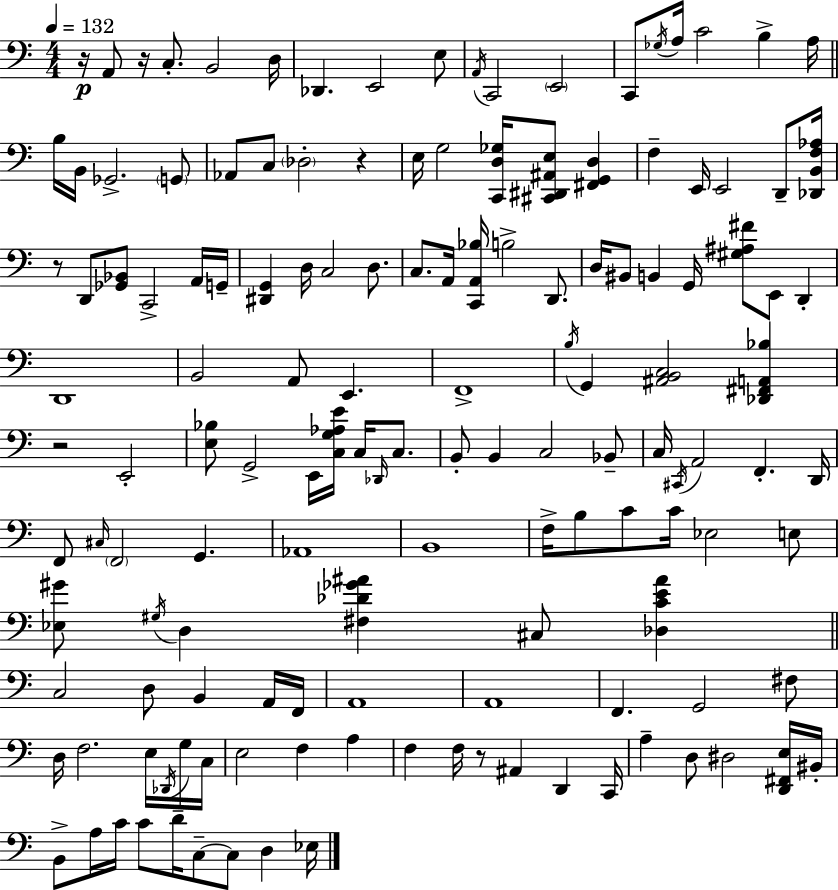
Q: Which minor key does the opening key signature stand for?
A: A minor